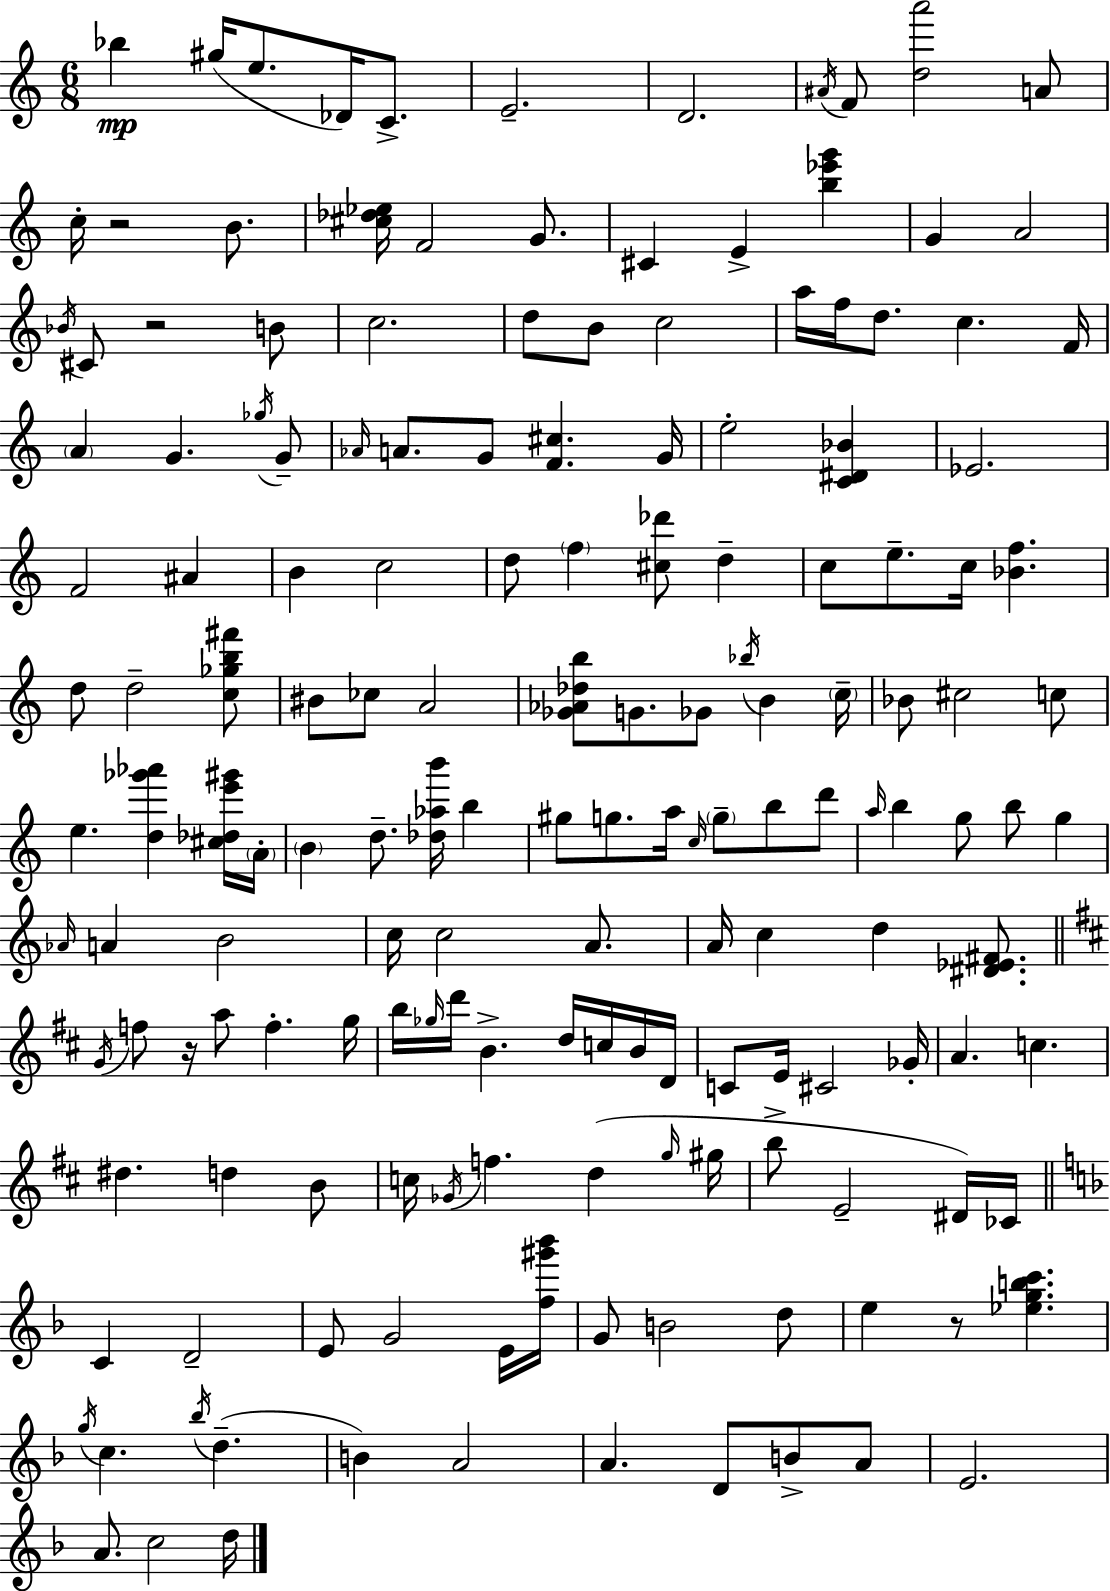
{
  \clef treble
  \numericTimeSignature
  \time 6/8
  \key c \major
  bes''4\mp gis''16( e''8. des'16) c'8.-> | e'2.-- | d'2. | \acciaccatura { ais'16 } f'8 <d'' a'''>2 a'8 | \break c''16-. r2 b'8. | <cis'' des'' ees''>16 f'2 g'8. | cis'4 e'4-> <b'' ees''' g'''>4 | g'4 a'2 | \break \acciaccatura { bes'16 } cis'8 r2 b'8 | c''2. | d''8 b'8 c''2 | a''16 f''16 d''8. c''4. f'16 | \break \parenthesize a'4 g'4. \acciaccatura { ges''16 } g'8-- | \grace { aes'16 } a'8. g'8 <f' cis''>4. g'16 | e''2-. <c' dis' bes'>4 | ees'2. | \break f'2 ais'4 | b'4 c''2 | d''8 \parenthesize f''4 <cis'' des'''>8 d''4-- | c''8 e''8.-- c''16 <bes' f''>4. | \break d''8 d''2-- <c'' ges'' b'' fis'''>8 | bis'8 ces''8 a'2 | <ges' aes' des'' b''>8 g'8. ges'8 \acciaccatura { bes''16 } b'4 \parenthesize c''16-- | bes'8 cis''2 c''8 | \break e''4. <d'' ges''' aes'''>4 <cis'' des'' e''' gis'''>16 \parenthesize a'16-. | \parenthesize b'4 d''8.-- <des'' aes'' b'''>16 b''4 | gis''8 g''8. a''16 \grace { c''16 } \parenthesize g''8-- b''8 d'''8 | \grace { a''16 } b''4 g''8 b''8 g''4 | \break \grace { aes'16 } a'4 b'2 | c''16 c''2 a'8. | a'16 c''4 d''4 <dis' ees' fis'>8. | \bar "||" \break \key d \major \acciaccatura { g'16 } f''8 r16 a''8 f''4.-. g''16 | b''16 \grace { ges''16 } d'''16 b'4.-> d''16 c''16 b'16 d'16 | c'8 e'16 cis'2 ges'16-. | a'4. c''4. | \break dis''4. d''4 b'8 | c''16 \acciaccatura { ges'16 } f''4. d''4( \grace { g''16 } gis''16 | b''8-> e'2-- dis'16) ces'16 | \bar "||" \break \key f \major c'4 d'2-- | e'8 g'2 e'16 <f'' gis''' bes'''>16 | g'8 b'2 d''8 | e''4 r8 <ees'' g'' b'' c'''>4. | \break \acciaccatura { g''16 } c''4. \acciaccatura { bes''16 }( d''4.-- | b'4) a'2 | a'4. d'8 b'8-> a'8 | e'2. | \break a'8. c''2 d''16 | \bar "|."
}